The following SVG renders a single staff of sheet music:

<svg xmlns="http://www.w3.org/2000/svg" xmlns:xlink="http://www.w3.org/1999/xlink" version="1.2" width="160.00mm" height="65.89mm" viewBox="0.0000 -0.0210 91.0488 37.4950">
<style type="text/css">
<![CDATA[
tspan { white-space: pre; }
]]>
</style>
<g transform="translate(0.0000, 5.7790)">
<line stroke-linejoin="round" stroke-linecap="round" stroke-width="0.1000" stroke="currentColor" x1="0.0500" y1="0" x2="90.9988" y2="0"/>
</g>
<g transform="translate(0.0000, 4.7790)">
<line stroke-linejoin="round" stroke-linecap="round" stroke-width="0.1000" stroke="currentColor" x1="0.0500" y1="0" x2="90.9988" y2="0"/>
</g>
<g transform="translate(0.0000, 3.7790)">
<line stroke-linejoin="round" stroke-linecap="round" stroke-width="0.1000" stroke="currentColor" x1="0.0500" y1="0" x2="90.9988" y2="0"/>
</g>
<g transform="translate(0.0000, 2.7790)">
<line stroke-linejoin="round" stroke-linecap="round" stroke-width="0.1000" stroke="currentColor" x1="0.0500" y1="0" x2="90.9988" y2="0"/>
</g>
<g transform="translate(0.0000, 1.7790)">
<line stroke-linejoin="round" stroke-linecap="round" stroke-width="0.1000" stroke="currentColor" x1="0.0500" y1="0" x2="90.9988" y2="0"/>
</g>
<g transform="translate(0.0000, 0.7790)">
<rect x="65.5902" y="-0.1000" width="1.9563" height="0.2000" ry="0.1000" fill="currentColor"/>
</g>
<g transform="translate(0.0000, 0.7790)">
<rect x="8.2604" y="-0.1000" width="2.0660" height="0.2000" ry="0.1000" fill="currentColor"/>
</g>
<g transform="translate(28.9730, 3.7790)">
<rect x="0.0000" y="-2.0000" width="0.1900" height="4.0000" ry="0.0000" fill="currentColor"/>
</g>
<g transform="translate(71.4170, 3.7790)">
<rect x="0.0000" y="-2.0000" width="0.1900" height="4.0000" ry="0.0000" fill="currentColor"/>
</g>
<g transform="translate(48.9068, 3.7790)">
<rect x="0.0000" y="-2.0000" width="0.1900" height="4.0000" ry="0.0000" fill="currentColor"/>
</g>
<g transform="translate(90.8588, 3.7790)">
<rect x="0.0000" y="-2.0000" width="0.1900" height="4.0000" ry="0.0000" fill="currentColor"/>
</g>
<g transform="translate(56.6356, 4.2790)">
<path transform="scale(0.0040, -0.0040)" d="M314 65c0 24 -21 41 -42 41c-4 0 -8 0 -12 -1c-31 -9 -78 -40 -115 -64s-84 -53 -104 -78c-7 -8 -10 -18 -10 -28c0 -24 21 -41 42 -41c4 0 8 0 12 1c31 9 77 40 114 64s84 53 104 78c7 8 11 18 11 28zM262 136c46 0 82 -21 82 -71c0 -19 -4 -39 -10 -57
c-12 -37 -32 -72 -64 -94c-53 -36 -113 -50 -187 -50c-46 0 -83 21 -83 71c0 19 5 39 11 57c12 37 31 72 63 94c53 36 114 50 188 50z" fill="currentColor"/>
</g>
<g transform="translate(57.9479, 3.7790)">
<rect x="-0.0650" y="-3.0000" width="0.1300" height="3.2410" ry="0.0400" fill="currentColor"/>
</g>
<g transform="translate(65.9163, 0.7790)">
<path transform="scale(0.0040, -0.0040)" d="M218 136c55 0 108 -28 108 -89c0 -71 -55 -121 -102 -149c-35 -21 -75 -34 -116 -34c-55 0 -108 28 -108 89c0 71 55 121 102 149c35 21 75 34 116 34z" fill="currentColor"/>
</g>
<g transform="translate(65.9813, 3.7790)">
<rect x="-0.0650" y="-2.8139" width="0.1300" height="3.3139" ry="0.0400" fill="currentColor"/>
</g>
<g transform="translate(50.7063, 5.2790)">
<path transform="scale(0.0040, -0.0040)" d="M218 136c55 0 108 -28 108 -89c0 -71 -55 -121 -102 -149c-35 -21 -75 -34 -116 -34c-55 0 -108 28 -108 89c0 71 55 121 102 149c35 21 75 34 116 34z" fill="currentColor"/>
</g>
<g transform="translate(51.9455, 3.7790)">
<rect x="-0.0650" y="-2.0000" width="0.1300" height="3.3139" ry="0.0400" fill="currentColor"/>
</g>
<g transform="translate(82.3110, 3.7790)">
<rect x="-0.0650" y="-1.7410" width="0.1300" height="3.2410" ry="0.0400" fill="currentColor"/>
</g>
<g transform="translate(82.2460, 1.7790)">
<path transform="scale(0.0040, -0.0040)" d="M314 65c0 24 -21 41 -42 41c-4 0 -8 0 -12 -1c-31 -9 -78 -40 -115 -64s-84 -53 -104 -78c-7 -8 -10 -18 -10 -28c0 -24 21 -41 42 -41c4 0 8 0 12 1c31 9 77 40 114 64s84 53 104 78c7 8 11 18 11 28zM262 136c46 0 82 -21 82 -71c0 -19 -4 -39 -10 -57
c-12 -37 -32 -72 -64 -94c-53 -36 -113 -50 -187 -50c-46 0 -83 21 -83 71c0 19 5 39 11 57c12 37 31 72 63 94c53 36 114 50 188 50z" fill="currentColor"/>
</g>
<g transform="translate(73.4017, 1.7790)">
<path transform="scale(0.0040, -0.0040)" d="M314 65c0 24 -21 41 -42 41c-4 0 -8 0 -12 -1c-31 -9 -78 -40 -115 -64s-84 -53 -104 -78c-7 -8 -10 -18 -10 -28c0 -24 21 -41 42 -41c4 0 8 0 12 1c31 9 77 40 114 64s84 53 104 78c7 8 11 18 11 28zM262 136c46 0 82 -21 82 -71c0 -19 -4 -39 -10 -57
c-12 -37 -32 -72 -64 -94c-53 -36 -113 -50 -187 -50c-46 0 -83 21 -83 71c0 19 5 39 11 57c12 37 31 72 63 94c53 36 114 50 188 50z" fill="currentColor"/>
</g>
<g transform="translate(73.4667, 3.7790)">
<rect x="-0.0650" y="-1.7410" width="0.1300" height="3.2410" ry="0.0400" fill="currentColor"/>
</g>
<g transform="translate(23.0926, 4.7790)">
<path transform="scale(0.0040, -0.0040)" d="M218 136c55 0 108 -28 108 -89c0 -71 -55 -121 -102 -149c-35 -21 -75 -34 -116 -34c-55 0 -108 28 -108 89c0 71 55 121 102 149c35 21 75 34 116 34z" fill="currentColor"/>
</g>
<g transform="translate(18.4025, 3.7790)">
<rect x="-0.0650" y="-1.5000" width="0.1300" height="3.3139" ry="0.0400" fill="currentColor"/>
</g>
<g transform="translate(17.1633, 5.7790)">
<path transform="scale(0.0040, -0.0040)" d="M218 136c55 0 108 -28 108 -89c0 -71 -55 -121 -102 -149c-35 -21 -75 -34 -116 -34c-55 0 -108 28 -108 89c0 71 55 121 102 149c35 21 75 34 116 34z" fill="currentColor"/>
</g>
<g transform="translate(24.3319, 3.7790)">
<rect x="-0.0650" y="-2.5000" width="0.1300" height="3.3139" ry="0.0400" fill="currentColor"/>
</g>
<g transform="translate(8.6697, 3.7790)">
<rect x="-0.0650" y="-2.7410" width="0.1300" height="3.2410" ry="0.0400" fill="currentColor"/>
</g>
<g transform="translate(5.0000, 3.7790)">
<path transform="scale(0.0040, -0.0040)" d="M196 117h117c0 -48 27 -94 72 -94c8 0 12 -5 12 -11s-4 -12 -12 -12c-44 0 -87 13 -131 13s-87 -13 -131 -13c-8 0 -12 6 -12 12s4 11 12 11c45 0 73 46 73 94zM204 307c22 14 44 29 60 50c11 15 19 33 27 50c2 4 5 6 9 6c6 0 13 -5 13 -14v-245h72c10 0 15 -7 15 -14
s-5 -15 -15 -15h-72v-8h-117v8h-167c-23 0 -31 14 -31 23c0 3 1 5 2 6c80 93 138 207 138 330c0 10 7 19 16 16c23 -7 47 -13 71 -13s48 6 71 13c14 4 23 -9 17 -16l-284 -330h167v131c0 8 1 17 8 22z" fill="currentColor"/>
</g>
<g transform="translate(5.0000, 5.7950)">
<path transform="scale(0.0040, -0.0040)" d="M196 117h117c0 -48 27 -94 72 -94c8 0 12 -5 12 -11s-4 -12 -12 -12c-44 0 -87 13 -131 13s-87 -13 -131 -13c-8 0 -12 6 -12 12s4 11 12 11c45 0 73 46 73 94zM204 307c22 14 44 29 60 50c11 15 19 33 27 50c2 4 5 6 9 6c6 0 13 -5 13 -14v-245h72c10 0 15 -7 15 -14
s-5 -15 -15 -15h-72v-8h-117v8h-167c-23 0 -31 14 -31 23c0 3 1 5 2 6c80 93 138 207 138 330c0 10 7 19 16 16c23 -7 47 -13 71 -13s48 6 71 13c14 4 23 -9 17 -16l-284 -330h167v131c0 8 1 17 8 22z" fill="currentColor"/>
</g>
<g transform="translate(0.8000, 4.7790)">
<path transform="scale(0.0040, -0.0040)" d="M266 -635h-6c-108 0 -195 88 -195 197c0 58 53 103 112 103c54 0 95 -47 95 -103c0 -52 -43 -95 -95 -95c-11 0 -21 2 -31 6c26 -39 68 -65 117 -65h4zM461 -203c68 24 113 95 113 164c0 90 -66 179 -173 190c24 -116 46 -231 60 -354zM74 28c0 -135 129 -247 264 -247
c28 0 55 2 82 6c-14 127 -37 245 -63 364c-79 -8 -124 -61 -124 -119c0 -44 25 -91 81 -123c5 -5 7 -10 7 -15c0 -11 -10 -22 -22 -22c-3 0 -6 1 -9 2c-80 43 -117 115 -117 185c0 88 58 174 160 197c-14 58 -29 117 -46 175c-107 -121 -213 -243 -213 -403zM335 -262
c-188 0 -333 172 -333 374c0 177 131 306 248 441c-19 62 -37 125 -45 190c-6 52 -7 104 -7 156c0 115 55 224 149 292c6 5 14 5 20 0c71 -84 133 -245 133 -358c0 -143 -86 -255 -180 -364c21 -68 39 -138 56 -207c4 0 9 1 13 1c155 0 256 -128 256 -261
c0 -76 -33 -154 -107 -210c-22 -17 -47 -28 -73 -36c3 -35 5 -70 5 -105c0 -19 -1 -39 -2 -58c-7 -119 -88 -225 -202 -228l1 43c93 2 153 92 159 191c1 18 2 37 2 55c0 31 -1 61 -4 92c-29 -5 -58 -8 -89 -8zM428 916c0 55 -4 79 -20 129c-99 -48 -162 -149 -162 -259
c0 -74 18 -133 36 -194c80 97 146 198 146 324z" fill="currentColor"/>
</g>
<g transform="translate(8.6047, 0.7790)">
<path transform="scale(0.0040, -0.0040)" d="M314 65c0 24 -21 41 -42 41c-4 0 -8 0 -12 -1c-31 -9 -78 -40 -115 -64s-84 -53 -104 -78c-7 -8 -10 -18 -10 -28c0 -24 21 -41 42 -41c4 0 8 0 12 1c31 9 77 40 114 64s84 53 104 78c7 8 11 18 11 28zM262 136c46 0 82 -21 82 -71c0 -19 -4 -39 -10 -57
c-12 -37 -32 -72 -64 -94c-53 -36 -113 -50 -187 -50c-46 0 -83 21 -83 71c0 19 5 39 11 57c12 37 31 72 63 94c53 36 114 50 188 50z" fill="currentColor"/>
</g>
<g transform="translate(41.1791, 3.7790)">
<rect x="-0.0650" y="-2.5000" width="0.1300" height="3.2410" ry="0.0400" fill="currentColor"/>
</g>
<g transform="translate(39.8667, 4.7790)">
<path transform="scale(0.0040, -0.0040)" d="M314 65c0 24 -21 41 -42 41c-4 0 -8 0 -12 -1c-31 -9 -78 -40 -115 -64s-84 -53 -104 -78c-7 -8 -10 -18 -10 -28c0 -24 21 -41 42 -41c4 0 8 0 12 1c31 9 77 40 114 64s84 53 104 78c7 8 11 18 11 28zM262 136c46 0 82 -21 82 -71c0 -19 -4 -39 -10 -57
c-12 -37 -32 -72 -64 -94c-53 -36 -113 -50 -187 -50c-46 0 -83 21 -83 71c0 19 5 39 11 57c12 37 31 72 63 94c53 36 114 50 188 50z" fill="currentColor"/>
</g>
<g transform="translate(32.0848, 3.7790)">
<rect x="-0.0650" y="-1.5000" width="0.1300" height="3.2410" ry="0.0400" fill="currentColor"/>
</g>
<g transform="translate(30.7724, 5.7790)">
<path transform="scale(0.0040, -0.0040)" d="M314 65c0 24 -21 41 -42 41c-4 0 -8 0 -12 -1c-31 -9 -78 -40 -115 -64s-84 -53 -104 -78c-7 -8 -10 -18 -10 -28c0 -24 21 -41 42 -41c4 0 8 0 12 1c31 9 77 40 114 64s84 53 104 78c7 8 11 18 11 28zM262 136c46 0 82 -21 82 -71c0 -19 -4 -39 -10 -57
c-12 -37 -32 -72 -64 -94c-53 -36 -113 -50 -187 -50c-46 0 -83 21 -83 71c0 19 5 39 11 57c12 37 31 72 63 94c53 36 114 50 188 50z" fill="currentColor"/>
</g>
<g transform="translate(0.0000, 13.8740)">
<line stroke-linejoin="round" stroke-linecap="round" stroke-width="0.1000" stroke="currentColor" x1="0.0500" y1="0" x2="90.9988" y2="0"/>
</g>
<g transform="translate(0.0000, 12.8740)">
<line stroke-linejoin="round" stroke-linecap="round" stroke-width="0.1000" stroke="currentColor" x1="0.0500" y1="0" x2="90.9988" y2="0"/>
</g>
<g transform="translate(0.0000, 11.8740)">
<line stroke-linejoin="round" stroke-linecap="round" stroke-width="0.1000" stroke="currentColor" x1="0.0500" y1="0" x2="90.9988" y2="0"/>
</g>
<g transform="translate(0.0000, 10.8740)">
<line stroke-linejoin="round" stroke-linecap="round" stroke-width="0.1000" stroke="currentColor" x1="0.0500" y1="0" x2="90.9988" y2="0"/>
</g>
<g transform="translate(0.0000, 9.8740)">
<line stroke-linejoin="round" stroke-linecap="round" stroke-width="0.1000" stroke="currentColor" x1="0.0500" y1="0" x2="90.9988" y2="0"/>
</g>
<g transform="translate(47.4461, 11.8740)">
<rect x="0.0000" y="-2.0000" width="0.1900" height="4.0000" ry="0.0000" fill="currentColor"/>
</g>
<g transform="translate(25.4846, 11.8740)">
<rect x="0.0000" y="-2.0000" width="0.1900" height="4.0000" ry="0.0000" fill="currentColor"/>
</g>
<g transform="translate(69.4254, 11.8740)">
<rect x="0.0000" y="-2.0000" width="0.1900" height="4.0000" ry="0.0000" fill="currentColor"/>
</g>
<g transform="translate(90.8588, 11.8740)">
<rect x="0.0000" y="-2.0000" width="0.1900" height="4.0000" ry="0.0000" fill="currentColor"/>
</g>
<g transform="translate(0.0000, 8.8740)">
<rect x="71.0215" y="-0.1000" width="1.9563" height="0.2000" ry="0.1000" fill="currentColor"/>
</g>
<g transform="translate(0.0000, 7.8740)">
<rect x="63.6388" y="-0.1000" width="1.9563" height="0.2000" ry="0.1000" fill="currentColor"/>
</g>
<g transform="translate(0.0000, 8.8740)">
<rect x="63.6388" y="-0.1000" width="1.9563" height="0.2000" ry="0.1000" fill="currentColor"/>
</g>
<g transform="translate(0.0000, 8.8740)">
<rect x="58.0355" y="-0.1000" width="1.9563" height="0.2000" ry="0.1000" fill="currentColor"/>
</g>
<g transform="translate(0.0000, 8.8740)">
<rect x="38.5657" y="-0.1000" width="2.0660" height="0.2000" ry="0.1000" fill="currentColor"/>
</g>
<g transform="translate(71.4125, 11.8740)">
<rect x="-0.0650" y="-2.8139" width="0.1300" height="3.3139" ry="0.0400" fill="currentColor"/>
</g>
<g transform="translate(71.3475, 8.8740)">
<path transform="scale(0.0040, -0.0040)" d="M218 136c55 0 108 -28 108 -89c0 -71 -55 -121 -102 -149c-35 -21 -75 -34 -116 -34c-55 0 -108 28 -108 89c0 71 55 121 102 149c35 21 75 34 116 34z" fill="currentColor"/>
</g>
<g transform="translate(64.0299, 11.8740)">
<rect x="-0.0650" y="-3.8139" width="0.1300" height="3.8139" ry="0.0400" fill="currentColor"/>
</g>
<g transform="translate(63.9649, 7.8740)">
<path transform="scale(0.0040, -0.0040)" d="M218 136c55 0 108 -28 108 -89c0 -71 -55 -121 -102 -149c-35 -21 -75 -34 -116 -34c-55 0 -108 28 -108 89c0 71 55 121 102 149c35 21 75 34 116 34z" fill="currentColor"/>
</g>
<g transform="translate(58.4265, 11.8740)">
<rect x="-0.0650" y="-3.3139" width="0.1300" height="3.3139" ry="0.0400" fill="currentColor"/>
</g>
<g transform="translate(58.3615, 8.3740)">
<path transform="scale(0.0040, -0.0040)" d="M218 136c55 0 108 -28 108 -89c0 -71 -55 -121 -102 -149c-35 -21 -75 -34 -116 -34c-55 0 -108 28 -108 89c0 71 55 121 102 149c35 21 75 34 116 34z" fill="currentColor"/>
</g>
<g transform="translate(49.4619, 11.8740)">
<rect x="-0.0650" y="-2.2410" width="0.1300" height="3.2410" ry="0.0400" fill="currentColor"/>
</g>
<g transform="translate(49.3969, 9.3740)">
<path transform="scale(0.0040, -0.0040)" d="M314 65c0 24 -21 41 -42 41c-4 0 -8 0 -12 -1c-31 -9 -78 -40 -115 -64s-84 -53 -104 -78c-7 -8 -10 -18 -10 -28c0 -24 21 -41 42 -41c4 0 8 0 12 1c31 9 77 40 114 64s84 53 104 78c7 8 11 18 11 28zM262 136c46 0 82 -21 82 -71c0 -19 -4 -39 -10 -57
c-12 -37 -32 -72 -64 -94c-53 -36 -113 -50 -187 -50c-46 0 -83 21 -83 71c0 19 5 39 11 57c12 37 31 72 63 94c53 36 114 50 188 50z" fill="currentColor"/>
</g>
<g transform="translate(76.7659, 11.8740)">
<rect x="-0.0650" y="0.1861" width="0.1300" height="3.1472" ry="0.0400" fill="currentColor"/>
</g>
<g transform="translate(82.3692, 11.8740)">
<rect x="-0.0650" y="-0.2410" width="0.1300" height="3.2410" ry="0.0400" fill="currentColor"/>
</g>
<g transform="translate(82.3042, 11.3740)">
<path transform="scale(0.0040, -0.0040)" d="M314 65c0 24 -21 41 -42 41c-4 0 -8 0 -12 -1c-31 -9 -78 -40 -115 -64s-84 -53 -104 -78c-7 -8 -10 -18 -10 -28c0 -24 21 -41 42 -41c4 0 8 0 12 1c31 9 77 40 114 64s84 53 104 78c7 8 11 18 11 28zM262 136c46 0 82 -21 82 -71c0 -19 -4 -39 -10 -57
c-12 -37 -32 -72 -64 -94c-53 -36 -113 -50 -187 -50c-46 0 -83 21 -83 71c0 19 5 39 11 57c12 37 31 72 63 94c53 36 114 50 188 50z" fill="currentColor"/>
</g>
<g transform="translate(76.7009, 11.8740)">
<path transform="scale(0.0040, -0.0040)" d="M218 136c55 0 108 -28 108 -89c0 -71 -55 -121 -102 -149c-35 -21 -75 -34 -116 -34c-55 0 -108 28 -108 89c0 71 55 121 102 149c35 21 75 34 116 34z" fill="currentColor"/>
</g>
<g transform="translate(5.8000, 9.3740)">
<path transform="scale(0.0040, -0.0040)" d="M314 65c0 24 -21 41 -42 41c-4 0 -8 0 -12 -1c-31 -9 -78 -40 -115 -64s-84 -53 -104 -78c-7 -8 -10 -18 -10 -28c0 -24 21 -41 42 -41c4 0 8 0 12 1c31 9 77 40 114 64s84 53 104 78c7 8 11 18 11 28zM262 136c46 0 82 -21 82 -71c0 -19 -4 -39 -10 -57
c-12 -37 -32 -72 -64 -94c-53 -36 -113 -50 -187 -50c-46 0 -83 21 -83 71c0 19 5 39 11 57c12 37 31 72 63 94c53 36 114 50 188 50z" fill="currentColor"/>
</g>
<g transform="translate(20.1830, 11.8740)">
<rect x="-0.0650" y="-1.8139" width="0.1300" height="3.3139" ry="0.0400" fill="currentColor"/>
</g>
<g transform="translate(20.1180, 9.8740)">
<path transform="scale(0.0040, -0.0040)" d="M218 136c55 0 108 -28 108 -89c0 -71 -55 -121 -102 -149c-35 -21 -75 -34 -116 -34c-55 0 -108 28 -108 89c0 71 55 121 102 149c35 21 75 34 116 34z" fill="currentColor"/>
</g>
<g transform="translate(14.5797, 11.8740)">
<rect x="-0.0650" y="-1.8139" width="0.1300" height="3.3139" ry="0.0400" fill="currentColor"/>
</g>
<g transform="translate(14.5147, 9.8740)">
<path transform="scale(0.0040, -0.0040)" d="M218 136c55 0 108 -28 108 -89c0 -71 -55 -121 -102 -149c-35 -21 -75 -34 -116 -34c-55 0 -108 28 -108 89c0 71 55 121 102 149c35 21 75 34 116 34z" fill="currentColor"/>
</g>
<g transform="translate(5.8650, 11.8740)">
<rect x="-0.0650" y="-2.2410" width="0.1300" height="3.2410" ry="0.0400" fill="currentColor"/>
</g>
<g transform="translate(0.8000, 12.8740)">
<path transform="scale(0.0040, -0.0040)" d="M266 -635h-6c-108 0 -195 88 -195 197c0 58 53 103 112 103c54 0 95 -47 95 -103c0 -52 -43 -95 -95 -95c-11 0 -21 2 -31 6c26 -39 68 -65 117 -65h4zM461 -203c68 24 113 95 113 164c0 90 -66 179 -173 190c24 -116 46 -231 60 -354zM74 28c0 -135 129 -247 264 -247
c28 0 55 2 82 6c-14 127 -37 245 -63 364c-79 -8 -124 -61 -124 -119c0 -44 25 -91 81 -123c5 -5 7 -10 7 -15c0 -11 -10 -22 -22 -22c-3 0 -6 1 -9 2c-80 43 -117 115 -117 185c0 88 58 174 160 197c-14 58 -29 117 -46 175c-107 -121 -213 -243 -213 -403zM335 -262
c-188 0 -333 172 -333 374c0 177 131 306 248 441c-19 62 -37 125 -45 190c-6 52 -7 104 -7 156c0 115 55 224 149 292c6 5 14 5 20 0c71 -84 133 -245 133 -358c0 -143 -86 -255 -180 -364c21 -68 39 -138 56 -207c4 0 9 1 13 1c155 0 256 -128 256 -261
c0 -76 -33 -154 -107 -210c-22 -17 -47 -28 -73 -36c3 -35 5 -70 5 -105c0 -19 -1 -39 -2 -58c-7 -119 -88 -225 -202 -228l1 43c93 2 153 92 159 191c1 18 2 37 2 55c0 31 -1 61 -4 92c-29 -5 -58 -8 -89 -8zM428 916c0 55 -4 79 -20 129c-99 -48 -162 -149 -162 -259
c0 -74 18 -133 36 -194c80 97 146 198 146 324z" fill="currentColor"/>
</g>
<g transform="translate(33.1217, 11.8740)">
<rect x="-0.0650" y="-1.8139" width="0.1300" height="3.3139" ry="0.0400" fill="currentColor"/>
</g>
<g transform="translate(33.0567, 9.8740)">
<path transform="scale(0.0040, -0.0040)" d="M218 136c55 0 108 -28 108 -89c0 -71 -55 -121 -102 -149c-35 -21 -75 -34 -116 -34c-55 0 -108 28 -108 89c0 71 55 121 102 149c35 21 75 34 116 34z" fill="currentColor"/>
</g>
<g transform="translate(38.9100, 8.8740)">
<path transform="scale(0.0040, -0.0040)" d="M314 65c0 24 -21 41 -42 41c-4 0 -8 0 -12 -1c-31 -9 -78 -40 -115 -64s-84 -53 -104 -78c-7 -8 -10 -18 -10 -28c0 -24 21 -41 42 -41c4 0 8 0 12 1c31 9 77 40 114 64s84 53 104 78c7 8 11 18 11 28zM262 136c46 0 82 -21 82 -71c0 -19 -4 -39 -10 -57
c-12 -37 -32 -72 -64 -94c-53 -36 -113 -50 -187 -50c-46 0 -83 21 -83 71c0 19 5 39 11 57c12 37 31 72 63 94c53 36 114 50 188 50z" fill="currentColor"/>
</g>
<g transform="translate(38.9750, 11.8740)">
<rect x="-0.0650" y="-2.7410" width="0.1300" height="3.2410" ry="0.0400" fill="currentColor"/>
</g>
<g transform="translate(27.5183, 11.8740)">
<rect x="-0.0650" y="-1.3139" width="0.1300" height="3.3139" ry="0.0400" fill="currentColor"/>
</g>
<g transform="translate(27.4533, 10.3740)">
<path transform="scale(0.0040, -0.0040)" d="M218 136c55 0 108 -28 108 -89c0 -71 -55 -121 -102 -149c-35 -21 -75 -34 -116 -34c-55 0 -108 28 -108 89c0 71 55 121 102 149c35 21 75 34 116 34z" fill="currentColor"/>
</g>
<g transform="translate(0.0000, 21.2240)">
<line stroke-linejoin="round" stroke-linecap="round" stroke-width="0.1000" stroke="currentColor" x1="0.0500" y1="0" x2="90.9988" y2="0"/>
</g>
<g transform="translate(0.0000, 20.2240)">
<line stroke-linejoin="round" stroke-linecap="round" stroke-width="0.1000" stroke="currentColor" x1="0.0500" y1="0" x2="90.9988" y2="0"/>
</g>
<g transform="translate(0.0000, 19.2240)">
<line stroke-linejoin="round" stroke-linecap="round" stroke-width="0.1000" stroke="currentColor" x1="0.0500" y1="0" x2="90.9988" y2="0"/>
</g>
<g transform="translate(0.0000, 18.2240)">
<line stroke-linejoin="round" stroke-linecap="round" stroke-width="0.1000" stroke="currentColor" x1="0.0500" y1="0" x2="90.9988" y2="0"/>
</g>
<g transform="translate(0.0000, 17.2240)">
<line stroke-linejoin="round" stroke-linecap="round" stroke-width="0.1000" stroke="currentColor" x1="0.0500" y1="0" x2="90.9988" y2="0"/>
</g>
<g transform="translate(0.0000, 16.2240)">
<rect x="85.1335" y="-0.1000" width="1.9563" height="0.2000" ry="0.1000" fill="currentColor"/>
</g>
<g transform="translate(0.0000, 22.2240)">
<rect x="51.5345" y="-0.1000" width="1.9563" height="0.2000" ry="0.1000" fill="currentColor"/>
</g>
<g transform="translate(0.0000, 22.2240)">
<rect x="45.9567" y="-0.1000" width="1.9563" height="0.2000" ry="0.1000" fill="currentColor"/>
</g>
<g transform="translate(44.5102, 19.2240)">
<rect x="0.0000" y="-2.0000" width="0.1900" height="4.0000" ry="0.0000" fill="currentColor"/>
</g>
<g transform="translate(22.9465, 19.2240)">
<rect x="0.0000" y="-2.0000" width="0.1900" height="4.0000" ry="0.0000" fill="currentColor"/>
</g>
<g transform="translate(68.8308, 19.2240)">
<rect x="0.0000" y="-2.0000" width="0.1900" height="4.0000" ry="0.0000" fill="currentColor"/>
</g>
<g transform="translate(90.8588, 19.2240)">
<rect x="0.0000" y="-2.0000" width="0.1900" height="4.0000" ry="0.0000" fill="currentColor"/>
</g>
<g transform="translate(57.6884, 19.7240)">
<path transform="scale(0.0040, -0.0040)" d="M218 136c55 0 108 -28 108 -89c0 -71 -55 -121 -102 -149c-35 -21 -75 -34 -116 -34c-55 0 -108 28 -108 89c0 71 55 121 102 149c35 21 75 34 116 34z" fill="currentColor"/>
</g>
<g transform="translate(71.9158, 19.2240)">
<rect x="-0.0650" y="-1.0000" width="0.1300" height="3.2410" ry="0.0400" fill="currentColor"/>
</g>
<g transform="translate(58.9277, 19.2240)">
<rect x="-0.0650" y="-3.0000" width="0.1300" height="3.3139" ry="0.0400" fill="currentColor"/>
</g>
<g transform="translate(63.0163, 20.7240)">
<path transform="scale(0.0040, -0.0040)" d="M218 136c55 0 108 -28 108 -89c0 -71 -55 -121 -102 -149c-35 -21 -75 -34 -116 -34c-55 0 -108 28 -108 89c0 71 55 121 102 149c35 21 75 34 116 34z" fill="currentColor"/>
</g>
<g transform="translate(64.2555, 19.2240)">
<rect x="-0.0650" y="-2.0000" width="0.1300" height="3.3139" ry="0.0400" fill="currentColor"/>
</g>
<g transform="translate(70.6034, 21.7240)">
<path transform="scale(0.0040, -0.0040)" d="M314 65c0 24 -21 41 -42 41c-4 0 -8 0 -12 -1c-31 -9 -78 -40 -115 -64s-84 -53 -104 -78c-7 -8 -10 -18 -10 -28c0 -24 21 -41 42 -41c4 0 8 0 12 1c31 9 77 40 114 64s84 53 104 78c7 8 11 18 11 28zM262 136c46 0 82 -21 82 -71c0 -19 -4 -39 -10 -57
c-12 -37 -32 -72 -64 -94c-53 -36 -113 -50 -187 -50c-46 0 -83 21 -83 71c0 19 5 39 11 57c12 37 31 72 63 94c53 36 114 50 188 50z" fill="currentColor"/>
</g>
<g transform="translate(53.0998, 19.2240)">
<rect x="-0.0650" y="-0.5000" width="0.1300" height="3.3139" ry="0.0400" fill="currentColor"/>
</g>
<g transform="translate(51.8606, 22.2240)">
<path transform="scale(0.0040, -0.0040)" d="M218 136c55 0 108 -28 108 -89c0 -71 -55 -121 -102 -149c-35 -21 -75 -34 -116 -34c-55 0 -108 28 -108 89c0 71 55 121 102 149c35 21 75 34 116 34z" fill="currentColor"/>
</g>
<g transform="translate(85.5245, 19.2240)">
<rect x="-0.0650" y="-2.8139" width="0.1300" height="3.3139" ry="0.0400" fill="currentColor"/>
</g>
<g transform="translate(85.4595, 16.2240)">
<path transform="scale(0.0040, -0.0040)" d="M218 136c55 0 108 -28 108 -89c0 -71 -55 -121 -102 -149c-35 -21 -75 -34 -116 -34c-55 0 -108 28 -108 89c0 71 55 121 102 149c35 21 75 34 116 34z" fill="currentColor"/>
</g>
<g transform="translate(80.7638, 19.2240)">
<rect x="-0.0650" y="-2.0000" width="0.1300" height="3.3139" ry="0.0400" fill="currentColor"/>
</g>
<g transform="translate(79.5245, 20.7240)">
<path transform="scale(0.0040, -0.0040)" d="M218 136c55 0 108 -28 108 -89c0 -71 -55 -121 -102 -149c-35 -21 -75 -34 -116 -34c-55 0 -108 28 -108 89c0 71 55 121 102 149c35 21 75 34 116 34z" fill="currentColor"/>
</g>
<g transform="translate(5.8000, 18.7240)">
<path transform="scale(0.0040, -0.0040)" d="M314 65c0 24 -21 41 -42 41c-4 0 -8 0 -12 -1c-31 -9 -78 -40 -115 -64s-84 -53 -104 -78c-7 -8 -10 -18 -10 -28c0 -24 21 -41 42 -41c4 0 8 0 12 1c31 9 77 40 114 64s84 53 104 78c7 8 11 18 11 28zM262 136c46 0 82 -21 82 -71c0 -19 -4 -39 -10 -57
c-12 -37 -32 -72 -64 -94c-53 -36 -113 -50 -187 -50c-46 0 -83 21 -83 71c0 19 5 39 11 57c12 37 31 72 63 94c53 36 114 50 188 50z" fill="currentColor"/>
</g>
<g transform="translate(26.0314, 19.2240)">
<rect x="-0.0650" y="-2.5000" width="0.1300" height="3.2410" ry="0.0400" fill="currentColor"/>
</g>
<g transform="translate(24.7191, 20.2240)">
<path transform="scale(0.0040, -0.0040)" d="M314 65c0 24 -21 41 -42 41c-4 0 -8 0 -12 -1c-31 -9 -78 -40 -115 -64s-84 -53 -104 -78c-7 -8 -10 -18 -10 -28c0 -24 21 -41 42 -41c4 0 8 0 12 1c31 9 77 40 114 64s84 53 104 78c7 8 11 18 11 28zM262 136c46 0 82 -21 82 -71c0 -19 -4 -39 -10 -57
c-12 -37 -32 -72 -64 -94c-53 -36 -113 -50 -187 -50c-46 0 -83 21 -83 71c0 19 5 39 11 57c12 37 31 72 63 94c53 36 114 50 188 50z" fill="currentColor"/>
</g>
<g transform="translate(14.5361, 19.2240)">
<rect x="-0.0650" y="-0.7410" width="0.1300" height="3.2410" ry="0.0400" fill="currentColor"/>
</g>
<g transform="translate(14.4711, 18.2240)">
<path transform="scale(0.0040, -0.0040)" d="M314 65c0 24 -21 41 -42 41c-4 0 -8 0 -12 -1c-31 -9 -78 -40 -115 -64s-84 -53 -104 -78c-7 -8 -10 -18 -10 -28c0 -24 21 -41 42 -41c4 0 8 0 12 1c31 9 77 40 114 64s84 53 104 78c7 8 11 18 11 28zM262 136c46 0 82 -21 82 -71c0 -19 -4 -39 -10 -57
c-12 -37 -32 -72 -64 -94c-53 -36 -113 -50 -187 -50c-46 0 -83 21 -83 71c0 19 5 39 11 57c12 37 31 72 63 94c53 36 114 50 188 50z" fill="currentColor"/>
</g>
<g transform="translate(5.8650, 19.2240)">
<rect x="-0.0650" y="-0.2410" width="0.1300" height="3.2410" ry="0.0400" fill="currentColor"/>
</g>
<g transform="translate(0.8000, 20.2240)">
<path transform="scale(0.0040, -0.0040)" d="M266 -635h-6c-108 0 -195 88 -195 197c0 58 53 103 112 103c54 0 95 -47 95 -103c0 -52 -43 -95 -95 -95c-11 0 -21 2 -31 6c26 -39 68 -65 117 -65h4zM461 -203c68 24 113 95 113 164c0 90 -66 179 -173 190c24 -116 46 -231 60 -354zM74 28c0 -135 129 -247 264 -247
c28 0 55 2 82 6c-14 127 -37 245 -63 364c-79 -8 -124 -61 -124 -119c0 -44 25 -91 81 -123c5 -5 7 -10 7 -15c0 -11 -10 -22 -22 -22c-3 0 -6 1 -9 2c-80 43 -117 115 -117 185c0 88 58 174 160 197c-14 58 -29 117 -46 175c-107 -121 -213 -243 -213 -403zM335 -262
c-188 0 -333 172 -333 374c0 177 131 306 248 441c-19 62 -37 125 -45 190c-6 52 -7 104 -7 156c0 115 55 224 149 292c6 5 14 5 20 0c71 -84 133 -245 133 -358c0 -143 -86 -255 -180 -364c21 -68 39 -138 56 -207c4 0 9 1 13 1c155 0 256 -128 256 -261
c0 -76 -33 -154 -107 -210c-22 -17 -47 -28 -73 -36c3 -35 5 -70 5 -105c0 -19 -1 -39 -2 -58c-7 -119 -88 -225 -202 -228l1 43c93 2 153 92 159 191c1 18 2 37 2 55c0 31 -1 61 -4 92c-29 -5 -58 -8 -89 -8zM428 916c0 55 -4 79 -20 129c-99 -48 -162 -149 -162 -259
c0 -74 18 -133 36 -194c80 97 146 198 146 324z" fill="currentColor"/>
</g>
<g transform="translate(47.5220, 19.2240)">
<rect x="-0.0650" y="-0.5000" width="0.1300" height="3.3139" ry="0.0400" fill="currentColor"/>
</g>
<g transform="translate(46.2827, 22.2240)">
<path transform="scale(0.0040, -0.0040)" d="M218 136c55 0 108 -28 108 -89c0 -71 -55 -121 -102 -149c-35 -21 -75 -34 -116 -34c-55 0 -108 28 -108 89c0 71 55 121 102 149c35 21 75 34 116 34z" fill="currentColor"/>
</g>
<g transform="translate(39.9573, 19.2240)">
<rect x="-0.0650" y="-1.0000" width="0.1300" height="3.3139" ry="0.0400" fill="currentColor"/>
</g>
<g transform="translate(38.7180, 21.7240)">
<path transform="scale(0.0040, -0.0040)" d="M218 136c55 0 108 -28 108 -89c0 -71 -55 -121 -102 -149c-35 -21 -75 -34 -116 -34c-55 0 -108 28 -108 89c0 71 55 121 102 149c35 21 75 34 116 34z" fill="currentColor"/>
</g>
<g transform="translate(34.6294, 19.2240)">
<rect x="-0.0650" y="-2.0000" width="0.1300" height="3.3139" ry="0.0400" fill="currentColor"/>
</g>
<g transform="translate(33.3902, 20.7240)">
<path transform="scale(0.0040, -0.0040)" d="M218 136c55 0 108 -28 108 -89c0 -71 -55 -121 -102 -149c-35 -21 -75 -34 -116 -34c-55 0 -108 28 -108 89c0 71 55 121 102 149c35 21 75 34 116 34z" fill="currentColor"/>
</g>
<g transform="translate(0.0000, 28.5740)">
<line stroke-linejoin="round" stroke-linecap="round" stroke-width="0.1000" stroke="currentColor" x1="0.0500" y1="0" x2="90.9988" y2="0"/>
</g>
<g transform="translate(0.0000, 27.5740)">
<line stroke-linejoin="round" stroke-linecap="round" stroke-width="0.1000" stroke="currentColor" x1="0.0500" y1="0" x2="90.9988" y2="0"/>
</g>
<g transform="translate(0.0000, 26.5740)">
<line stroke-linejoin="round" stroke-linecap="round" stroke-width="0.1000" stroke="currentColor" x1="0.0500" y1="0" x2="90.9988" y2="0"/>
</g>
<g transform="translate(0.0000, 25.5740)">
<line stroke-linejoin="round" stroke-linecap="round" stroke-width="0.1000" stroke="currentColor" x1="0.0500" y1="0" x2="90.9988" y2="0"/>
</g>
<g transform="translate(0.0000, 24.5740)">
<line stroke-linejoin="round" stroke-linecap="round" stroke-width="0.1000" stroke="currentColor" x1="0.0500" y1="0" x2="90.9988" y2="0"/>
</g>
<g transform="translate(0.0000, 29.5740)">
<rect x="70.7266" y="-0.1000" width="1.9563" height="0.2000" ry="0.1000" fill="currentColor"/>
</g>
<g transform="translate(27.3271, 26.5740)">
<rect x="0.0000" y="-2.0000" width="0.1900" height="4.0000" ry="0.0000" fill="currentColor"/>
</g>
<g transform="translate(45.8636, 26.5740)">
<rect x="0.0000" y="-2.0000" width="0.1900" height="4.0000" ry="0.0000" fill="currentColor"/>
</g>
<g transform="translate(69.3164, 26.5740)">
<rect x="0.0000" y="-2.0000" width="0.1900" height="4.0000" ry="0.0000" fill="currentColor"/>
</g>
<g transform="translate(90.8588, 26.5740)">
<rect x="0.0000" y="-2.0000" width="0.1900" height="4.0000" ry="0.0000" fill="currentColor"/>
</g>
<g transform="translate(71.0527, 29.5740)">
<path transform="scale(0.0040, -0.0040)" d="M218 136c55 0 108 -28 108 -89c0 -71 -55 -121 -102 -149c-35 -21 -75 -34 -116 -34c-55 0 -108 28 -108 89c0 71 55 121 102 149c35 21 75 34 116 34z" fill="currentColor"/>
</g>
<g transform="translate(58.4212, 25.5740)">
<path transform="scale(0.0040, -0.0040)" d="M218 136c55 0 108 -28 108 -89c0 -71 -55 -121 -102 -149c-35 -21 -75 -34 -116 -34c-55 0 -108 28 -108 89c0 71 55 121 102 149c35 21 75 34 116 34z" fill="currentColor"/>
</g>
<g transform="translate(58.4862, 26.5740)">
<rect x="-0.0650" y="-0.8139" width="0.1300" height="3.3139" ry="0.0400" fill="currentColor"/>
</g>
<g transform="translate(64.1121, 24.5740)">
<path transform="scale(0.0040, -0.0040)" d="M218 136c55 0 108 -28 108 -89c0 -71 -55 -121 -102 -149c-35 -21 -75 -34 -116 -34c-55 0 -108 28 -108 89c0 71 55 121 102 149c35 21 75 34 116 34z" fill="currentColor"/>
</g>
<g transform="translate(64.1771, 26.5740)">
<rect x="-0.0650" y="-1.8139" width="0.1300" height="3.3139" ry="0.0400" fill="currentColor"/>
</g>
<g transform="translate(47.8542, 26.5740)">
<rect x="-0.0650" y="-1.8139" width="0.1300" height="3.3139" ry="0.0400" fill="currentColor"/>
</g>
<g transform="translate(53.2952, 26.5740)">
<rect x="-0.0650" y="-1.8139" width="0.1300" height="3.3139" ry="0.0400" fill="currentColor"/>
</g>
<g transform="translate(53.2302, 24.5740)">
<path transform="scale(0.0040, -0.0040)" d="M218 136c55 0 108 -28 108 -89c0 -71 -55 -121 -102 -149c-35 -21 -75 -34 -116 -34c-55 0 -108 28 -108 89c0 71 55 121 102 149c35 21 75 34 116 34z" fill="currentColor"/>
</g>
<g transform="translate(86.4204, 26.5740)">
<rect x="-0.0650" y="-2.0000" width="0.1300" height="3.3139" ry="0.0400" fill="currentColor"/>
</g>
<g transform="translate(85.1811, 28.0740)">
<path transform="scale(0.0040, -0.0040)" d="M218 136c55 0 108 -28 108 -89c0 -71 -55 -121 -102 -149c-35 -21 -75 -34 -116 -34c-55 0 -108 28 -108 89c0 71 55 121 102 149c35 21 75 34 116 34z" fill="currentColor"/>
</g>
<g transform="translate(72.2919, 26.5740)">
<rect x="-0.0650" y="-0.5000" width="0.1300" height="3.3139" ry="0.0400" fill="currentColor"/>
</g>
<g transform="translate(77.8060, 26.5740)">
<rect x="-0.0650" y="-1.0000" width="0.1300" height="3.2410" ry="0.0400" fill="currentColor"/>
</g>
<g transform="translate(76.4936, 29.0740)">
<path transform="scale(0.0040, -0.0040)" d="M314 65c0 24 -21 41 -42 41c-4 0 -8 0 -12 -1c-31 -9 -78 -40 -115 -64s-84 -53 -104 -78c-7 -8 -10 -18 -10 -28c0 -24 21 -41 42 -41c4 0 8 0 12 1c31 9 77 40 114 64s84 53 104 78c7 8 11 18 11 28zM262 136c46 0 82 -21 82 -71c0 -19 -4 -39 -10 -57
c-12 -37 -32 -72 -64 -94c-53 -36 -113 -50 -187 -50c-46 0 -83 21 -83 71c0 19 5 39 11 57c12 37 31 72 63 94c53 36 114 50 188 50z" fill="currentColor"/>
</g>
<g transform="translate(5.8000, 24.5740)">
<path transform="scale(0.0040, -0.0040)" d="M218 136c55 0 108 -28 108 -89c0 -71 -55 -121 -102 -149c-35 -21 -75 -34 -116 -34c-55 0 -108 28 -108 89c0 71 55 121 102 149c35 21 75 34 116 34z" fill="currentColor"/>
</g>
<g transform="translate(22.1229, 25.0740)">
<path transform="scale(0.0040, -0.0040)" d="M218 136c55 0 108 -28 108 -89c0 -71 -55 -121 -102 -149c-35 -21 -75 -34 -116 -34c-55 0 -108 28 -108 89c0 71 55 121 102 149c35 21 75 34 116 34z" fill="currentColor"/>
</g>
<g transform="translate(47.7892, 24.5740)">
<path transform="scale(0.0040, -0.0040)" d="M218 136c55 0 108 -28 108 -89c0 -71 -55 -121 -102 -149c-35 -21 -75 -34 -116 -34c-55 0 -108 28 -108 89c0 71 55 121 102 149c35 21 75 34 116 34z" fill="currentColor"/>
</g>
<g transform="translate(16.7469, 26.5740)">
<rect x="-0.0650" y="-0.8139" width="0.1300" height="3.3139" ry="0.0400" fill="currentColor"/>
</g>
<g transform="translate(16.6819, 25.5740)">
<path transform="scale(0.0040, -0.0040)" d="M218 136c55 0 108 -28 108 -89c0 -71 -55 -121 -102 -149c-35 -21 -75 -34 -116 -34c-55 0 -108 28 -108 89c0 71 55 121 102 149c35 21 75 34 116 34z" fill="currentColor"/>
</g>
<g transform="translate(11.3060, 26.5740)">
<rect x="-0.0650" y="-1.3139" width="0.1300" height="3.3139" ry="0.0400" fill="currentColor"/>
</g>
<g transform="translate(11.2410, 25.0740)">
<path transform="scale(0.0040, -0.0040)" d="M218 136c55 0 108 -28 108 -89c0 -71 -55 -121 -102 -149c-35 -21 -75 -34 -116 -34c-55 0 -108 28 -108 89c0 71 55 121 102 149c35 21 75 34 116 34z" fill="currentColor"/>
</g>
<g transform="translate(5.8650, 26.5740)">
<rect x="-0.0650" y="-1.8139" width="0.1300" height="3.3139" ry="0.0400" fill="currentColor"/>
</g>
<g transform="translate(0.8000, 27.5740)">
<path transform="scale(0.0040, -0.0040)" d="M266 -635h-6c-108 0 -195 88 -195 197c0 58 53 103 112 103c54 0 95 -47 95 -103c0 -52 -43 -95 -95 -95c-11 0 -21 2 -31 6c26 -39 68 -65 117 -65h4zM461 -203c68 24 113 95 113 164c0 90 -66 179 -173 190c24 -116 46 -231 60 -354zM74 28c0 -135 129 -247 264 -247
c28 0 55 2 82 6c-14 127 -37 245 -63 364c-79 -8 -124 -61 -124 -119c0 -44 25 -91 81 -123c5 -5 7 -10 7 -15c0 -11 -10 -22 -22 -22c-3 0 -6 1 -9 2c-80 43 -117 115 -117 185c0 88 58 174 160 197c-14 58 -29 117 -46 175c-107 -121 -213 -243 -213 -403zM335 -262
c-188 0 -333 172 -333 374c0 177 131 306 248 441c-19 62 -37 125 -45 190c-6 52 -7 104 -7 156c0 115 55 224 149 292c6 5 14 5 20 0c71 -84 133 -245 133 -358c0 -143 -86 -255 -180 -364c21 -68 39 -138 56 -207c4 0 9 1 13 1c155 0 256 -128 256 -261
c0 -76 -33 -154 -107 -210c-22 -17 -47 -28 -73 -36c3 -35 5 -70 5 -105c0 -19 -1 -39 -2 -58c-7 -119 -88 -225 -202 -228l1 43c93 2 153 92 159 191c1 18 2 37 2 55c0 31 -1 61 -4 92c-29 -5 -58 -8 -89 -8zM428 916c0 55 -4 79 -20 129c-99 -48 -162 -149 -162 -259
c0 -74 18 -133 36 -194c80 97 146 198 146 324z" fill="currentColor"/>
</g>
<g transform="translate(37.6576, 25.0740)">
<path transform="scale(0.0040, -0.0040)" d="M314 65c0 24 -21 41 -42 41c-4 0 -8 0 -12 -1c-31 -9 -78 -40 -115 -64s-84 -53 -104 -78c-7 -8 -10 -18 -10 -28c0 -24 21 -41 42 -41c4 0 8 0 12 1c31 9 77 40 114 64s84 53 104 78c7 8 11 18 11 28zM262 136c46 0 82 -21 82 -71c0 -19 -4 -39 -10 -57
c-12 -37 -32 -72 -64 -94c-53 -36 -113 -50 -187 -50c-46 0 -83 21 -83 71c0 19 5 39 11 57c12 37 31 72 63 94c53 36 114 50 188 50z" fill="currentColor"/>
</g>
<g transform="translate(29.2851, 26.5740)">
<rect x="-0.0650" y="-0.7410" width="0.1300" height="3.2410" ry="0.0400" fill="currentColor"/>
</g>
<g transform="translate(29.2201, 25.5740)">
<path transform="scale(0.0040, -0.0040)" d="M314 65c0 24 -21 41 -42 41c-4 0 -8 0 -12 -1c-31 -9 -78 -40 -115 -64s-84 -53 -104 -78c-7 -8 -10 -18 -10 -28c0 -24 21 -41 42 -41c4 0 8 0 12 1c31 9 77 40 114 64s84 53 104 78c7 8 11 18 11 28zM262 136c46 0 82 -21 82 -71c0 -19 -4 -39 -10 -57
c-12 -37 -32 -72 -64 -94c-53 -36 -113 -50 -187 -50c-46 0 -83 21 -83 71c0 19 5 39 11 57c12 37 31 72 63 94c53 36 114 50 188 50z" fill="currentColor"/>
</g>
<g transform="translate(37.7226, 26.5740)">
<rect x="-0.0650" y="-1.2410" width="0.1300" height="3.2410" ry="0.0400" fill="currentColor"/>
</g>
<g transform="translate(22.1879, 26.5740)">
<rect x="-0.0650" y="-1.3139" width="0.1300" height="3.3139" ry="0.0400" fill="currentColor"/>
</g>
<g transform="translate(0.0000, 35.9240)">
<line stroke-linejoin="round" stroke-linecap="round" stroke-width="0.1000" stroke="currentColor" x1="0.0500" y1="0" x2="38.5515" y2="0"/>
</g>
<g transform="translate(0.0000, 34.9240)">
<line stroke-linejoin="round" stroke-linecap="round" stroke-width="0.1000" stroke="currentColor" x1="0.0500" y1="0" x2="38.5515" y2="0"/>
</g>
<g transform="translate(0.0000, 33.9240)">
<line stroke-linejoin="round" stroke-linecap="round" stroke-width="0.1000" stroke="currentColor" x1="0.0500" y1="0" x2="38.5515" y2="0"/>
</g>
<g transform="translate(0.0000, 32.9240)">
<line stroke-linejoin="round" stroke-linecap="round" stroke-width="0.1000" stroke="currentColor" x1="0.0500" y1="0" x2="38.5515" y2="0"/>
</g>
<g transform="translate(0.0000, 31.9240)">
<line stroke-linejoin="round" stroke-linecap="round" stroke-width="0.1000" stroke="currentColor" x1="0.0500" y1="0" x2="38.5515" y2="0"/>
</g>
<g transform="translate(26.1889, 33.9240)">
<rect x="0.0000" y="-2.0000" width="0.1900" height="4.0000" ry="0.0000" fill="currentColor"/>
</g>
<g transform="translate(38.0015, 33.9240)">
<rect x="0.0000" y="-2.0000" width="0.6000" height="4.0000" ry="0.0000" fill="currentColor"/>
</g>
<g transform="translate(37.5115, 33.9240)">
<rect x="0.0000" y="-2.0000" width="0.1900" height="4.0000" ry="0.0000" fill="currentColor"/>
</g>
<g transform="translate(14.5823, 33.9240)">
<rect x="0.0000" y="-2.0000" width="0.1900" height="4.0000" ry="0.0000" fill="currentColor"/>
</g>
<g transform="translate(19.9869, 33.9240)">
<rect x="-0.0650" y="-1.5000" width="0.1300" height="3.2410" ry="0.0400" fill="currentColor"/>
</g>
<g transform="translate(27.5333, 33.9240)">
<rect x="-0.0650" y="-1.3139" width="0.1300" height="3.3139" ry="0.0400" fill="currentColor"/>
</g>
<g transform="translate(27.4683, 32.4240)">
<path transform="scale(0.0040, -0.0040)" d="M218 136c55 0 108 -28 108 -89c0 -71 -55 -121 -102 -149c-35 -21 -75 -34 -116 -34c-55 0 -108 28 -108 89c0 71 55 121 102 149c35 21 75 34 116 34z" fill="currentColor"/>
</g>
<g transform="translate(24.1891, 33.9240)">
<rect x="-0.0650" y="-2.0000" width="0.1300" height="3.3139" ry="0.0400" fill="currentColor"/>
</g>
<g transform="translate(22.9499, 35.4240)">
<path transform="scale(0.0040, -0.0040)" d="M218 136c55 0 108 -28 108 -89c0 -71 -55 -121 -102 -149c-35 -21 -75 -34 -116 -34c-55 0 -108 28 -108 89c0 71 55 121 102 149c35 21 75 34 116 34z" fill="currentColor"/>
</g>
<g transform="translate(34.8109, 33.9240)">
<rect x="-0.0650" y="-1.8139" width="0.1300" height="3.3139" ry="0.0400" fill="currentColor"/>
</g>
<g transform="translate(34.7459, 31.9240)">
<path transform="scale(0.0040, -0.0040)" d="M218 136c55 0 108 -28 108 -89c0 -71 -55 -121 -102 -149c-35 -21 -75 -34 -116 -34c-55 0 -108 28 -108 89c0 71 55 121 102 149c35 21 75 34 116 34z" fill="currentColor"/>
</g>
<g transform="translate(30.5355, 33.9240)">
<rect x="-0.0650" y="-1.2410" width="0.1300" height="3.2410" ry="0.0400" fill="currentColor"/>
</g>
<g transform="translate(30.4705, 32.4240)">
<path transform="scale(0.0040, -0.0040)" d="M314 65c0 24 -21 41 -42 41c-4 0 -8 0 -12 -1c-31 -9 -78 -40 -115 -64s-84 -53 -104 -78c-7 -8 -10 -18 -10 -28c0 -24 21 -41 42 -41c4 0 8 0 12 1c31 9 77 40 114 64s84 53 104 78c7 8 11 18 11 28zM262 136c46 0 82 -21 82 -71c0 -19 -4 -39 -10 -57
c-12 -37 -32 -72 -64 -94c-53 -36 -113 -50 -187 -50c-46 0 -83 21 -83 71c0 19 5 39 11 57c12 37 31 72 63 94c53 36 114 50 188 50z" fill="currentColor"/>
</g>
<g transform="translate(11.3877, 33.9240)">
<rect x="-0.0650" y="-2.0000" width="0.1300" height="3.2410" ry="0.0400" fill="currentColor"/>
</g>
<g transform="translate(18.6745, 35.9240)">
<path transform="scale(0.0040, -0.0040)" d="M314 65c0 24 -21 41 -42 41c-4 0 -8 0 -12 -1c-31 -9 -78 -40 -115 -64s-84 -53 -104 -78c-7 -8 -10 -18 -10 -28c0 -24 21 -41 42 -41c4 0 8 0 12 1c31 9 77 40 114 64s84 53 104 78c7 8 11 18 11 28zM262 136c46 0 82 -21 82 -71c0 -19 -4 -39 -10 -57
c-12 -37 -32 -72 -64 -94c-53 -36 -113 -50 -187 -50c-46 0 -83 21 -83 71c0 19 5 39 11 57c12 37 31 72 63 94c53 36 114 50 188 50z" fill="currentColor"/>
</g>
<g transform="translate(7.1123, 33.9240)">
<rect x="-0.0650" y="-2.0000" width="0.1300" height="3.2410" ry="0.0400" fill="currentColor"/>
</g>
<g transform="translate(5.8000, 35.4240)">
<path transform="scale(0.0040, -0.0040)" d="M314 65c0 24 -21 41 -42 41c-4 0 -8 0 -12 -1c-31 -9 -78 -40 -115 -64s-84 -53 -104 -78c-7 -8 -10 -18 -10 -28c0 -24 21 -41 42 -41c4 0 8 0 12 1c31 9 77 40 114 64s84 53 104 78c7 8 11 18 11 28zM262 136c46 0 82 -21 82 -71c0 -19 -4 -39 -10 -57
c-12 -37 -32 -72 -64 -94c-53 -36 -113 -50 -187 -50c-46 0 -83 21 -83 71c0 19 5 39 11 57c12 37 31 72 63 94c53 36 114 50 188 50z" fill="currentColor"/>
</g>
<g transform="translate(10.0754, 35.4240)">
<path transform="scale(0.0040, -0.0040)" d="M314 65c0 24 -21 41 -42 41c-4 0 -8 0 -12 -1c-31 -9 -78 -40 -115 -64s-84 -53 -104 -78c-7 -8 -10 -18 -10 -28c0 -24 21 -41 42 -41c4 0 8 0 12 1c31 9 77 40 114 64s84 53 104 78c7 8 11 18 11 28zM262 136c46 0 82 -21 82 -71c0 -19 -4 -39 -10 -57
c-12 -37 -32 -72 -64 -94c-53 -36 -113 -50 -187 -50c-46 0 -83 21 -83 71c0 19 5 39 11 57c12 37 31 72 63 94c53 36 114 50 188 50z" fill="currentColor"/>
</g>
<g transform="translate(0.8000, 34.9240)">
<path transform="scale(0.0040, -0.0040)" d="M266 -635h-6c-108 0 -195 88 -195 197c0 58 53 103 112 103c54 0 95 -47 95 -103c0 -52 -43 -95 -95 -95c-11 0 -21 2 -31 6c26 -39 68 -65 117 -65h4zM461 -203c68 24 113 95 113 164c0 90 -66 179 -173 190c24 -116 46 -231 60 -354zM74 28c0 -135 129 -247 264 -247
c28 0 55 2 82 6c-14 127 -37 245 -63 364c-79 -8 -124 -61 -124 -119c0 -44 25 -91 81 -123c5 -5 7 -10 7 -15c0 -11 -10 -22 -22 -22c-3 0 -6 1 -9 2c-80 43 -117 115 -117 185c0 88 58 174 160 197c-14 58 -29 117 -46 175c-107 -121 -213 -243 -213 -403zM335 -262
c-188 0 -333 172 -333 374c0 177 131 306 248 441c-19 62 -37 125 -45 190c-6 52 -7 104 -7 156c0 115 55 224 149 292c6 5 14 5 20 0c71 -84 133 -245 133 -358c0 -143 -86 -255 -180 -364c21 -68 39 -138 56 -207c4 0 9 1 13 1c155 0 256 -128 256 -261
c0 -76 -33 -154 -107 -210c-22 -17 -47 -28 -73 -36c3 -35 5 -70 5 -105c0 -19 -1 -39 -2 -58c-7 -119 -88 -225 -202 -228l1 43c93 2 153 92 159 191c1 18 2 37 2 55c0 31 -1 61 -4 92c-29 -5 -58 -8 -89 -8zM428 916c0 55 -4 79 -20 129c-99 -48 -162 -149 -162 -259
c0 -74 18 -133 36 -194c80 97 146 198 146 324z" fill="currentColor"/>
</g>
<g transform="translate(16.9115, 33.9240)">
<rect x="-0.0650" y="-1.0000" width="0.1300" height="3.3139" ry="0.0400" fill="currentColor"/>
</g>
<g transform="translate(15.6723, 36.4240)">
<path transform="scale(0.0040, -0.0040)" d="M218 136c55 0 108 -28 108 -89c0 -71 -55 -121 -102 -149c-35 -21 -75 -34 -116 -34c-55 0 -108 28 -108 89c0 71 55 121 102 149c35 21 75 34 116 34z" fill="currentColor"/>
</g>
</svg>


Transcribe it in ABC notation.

X:1
T:
M:4/4
L:1/8
K:C
a4 E2 G2 | E4 G4 | F2 A4 a2 | f4 f4 |
g4 f2 f2 | e2 f2 a4 | g4 b2 c'2 | a2 B2 c4 |
c4 d4 | G4 F2 D2 | C2 C2 A2 F2 | D4 F2 a2 |
f2 e2 d2 e2 | d4 e4 | f2 f2 d2 f2 | C2 D4 F2 |
F4 F4 | D2 E4 F2 | e2 e4 f2 |]